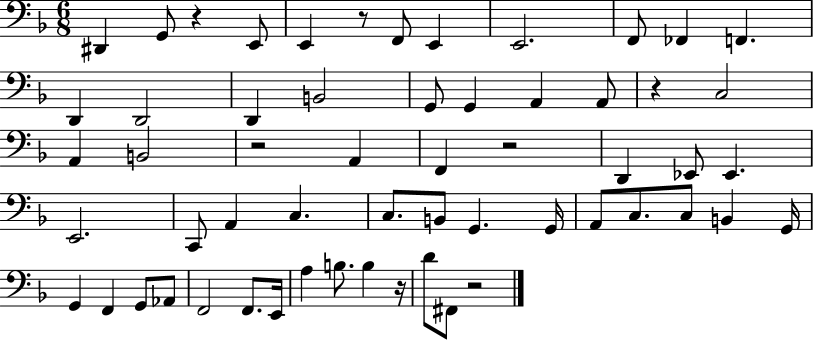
{
  \clef bass
  \numericTimeSignature
  \time 6/8
  \key f \major
  dis,4 g,8 r4 e,8 | e,4 r8 f,8 e,4 | e,2. | f,8 fes,4 f,4. | \break d,4 d,2 | d,4 b,2 | g,8 g,4 a,4 a,8 | r4 c2 | \break a,4 b,2 | r2 a,4 | f,4 r2 | d,4 ees,8 ees,4. | \break e,2. | c,8 a,4 c4. | c8. b,8 g,4. g,16 | a,8 c8. c8 b,4 g,16 | \break g,4 f,4 g,8 aes,8 | f,2 f,8. e,16 | a4 b8. b4 r16 | d'8 fis,8 r2 | \break \bar "|."
}